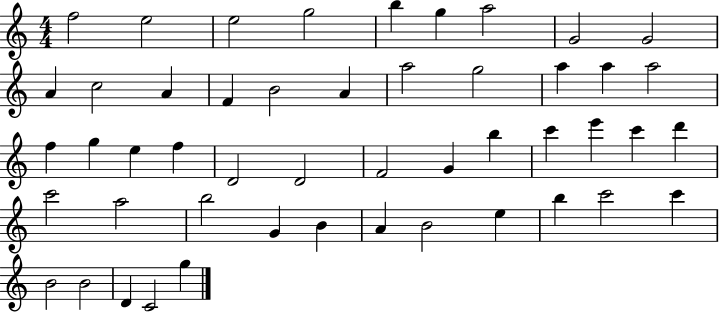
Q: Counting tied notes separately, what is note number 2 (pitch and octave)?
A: E5